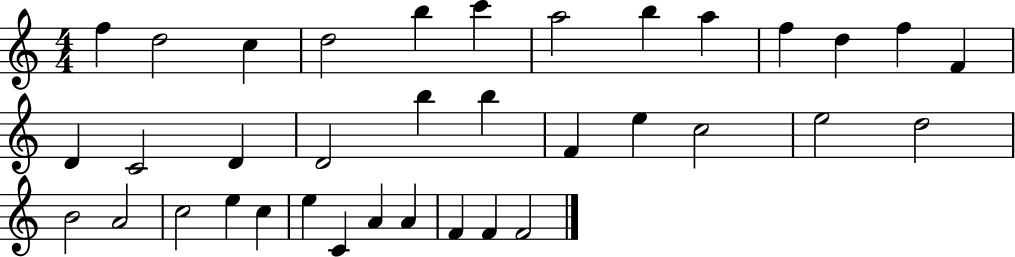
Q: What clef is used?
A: treble